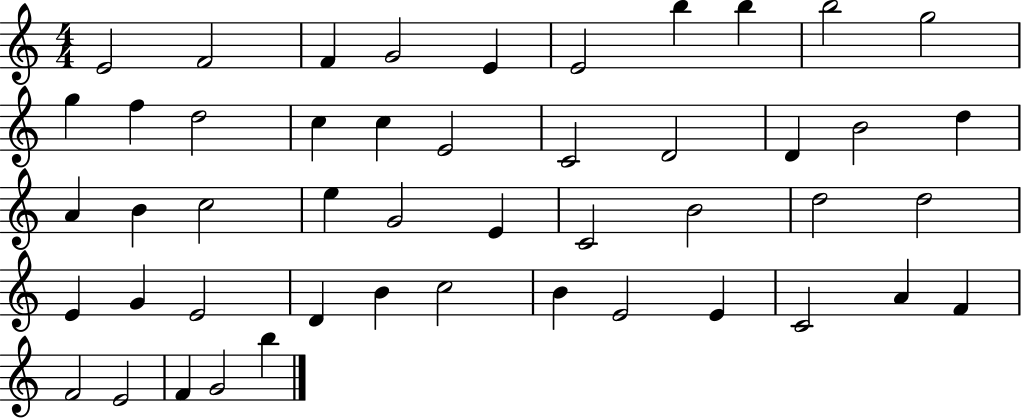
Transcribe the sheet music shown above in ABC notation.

X:1
T:
M:4/4
L:1/8
K:C
E4 F4 | F2 G4 E2 | E4 b2 b2 | b4 g4 |
g2 f2 d4 | c2 c2 E4 | C4 D4 | D2 B4 d2 |
A2 B2 c4 | e2 G4 E2 | C4 B4 | d4 d4 |
E2 G2 E4 | D2 B2 c4 | B2 E4 E2 | C4 A2 F2 |
F4 E4 | F2 G4 b2 |]